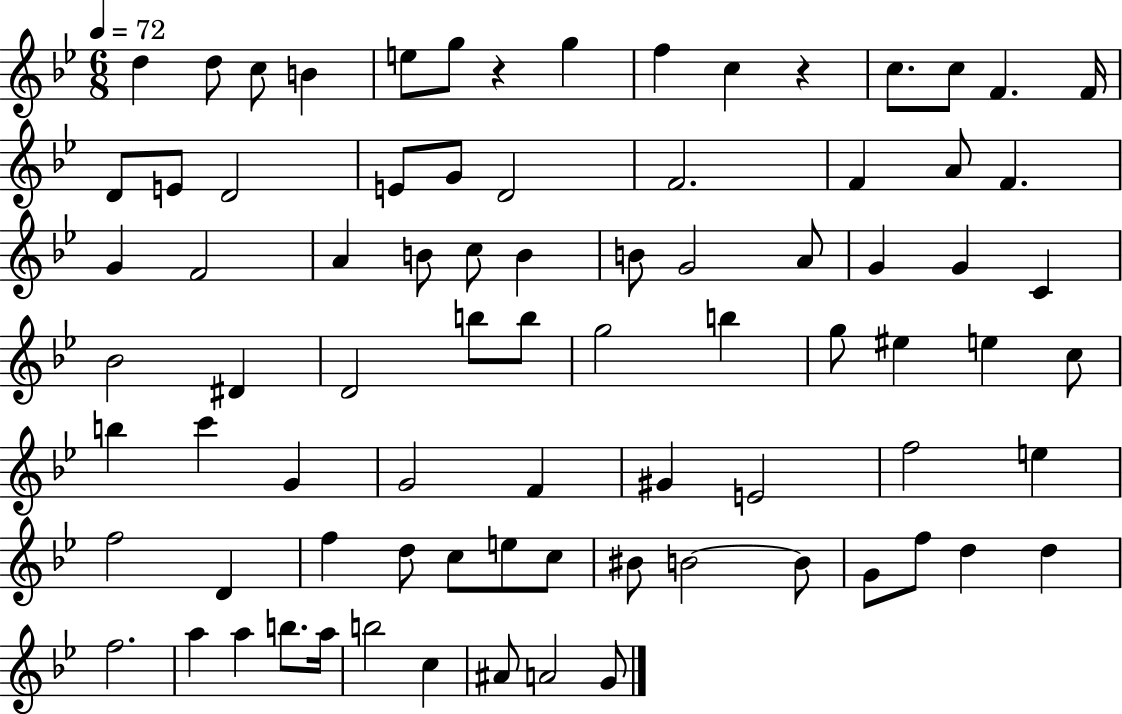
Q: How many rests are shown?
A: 2